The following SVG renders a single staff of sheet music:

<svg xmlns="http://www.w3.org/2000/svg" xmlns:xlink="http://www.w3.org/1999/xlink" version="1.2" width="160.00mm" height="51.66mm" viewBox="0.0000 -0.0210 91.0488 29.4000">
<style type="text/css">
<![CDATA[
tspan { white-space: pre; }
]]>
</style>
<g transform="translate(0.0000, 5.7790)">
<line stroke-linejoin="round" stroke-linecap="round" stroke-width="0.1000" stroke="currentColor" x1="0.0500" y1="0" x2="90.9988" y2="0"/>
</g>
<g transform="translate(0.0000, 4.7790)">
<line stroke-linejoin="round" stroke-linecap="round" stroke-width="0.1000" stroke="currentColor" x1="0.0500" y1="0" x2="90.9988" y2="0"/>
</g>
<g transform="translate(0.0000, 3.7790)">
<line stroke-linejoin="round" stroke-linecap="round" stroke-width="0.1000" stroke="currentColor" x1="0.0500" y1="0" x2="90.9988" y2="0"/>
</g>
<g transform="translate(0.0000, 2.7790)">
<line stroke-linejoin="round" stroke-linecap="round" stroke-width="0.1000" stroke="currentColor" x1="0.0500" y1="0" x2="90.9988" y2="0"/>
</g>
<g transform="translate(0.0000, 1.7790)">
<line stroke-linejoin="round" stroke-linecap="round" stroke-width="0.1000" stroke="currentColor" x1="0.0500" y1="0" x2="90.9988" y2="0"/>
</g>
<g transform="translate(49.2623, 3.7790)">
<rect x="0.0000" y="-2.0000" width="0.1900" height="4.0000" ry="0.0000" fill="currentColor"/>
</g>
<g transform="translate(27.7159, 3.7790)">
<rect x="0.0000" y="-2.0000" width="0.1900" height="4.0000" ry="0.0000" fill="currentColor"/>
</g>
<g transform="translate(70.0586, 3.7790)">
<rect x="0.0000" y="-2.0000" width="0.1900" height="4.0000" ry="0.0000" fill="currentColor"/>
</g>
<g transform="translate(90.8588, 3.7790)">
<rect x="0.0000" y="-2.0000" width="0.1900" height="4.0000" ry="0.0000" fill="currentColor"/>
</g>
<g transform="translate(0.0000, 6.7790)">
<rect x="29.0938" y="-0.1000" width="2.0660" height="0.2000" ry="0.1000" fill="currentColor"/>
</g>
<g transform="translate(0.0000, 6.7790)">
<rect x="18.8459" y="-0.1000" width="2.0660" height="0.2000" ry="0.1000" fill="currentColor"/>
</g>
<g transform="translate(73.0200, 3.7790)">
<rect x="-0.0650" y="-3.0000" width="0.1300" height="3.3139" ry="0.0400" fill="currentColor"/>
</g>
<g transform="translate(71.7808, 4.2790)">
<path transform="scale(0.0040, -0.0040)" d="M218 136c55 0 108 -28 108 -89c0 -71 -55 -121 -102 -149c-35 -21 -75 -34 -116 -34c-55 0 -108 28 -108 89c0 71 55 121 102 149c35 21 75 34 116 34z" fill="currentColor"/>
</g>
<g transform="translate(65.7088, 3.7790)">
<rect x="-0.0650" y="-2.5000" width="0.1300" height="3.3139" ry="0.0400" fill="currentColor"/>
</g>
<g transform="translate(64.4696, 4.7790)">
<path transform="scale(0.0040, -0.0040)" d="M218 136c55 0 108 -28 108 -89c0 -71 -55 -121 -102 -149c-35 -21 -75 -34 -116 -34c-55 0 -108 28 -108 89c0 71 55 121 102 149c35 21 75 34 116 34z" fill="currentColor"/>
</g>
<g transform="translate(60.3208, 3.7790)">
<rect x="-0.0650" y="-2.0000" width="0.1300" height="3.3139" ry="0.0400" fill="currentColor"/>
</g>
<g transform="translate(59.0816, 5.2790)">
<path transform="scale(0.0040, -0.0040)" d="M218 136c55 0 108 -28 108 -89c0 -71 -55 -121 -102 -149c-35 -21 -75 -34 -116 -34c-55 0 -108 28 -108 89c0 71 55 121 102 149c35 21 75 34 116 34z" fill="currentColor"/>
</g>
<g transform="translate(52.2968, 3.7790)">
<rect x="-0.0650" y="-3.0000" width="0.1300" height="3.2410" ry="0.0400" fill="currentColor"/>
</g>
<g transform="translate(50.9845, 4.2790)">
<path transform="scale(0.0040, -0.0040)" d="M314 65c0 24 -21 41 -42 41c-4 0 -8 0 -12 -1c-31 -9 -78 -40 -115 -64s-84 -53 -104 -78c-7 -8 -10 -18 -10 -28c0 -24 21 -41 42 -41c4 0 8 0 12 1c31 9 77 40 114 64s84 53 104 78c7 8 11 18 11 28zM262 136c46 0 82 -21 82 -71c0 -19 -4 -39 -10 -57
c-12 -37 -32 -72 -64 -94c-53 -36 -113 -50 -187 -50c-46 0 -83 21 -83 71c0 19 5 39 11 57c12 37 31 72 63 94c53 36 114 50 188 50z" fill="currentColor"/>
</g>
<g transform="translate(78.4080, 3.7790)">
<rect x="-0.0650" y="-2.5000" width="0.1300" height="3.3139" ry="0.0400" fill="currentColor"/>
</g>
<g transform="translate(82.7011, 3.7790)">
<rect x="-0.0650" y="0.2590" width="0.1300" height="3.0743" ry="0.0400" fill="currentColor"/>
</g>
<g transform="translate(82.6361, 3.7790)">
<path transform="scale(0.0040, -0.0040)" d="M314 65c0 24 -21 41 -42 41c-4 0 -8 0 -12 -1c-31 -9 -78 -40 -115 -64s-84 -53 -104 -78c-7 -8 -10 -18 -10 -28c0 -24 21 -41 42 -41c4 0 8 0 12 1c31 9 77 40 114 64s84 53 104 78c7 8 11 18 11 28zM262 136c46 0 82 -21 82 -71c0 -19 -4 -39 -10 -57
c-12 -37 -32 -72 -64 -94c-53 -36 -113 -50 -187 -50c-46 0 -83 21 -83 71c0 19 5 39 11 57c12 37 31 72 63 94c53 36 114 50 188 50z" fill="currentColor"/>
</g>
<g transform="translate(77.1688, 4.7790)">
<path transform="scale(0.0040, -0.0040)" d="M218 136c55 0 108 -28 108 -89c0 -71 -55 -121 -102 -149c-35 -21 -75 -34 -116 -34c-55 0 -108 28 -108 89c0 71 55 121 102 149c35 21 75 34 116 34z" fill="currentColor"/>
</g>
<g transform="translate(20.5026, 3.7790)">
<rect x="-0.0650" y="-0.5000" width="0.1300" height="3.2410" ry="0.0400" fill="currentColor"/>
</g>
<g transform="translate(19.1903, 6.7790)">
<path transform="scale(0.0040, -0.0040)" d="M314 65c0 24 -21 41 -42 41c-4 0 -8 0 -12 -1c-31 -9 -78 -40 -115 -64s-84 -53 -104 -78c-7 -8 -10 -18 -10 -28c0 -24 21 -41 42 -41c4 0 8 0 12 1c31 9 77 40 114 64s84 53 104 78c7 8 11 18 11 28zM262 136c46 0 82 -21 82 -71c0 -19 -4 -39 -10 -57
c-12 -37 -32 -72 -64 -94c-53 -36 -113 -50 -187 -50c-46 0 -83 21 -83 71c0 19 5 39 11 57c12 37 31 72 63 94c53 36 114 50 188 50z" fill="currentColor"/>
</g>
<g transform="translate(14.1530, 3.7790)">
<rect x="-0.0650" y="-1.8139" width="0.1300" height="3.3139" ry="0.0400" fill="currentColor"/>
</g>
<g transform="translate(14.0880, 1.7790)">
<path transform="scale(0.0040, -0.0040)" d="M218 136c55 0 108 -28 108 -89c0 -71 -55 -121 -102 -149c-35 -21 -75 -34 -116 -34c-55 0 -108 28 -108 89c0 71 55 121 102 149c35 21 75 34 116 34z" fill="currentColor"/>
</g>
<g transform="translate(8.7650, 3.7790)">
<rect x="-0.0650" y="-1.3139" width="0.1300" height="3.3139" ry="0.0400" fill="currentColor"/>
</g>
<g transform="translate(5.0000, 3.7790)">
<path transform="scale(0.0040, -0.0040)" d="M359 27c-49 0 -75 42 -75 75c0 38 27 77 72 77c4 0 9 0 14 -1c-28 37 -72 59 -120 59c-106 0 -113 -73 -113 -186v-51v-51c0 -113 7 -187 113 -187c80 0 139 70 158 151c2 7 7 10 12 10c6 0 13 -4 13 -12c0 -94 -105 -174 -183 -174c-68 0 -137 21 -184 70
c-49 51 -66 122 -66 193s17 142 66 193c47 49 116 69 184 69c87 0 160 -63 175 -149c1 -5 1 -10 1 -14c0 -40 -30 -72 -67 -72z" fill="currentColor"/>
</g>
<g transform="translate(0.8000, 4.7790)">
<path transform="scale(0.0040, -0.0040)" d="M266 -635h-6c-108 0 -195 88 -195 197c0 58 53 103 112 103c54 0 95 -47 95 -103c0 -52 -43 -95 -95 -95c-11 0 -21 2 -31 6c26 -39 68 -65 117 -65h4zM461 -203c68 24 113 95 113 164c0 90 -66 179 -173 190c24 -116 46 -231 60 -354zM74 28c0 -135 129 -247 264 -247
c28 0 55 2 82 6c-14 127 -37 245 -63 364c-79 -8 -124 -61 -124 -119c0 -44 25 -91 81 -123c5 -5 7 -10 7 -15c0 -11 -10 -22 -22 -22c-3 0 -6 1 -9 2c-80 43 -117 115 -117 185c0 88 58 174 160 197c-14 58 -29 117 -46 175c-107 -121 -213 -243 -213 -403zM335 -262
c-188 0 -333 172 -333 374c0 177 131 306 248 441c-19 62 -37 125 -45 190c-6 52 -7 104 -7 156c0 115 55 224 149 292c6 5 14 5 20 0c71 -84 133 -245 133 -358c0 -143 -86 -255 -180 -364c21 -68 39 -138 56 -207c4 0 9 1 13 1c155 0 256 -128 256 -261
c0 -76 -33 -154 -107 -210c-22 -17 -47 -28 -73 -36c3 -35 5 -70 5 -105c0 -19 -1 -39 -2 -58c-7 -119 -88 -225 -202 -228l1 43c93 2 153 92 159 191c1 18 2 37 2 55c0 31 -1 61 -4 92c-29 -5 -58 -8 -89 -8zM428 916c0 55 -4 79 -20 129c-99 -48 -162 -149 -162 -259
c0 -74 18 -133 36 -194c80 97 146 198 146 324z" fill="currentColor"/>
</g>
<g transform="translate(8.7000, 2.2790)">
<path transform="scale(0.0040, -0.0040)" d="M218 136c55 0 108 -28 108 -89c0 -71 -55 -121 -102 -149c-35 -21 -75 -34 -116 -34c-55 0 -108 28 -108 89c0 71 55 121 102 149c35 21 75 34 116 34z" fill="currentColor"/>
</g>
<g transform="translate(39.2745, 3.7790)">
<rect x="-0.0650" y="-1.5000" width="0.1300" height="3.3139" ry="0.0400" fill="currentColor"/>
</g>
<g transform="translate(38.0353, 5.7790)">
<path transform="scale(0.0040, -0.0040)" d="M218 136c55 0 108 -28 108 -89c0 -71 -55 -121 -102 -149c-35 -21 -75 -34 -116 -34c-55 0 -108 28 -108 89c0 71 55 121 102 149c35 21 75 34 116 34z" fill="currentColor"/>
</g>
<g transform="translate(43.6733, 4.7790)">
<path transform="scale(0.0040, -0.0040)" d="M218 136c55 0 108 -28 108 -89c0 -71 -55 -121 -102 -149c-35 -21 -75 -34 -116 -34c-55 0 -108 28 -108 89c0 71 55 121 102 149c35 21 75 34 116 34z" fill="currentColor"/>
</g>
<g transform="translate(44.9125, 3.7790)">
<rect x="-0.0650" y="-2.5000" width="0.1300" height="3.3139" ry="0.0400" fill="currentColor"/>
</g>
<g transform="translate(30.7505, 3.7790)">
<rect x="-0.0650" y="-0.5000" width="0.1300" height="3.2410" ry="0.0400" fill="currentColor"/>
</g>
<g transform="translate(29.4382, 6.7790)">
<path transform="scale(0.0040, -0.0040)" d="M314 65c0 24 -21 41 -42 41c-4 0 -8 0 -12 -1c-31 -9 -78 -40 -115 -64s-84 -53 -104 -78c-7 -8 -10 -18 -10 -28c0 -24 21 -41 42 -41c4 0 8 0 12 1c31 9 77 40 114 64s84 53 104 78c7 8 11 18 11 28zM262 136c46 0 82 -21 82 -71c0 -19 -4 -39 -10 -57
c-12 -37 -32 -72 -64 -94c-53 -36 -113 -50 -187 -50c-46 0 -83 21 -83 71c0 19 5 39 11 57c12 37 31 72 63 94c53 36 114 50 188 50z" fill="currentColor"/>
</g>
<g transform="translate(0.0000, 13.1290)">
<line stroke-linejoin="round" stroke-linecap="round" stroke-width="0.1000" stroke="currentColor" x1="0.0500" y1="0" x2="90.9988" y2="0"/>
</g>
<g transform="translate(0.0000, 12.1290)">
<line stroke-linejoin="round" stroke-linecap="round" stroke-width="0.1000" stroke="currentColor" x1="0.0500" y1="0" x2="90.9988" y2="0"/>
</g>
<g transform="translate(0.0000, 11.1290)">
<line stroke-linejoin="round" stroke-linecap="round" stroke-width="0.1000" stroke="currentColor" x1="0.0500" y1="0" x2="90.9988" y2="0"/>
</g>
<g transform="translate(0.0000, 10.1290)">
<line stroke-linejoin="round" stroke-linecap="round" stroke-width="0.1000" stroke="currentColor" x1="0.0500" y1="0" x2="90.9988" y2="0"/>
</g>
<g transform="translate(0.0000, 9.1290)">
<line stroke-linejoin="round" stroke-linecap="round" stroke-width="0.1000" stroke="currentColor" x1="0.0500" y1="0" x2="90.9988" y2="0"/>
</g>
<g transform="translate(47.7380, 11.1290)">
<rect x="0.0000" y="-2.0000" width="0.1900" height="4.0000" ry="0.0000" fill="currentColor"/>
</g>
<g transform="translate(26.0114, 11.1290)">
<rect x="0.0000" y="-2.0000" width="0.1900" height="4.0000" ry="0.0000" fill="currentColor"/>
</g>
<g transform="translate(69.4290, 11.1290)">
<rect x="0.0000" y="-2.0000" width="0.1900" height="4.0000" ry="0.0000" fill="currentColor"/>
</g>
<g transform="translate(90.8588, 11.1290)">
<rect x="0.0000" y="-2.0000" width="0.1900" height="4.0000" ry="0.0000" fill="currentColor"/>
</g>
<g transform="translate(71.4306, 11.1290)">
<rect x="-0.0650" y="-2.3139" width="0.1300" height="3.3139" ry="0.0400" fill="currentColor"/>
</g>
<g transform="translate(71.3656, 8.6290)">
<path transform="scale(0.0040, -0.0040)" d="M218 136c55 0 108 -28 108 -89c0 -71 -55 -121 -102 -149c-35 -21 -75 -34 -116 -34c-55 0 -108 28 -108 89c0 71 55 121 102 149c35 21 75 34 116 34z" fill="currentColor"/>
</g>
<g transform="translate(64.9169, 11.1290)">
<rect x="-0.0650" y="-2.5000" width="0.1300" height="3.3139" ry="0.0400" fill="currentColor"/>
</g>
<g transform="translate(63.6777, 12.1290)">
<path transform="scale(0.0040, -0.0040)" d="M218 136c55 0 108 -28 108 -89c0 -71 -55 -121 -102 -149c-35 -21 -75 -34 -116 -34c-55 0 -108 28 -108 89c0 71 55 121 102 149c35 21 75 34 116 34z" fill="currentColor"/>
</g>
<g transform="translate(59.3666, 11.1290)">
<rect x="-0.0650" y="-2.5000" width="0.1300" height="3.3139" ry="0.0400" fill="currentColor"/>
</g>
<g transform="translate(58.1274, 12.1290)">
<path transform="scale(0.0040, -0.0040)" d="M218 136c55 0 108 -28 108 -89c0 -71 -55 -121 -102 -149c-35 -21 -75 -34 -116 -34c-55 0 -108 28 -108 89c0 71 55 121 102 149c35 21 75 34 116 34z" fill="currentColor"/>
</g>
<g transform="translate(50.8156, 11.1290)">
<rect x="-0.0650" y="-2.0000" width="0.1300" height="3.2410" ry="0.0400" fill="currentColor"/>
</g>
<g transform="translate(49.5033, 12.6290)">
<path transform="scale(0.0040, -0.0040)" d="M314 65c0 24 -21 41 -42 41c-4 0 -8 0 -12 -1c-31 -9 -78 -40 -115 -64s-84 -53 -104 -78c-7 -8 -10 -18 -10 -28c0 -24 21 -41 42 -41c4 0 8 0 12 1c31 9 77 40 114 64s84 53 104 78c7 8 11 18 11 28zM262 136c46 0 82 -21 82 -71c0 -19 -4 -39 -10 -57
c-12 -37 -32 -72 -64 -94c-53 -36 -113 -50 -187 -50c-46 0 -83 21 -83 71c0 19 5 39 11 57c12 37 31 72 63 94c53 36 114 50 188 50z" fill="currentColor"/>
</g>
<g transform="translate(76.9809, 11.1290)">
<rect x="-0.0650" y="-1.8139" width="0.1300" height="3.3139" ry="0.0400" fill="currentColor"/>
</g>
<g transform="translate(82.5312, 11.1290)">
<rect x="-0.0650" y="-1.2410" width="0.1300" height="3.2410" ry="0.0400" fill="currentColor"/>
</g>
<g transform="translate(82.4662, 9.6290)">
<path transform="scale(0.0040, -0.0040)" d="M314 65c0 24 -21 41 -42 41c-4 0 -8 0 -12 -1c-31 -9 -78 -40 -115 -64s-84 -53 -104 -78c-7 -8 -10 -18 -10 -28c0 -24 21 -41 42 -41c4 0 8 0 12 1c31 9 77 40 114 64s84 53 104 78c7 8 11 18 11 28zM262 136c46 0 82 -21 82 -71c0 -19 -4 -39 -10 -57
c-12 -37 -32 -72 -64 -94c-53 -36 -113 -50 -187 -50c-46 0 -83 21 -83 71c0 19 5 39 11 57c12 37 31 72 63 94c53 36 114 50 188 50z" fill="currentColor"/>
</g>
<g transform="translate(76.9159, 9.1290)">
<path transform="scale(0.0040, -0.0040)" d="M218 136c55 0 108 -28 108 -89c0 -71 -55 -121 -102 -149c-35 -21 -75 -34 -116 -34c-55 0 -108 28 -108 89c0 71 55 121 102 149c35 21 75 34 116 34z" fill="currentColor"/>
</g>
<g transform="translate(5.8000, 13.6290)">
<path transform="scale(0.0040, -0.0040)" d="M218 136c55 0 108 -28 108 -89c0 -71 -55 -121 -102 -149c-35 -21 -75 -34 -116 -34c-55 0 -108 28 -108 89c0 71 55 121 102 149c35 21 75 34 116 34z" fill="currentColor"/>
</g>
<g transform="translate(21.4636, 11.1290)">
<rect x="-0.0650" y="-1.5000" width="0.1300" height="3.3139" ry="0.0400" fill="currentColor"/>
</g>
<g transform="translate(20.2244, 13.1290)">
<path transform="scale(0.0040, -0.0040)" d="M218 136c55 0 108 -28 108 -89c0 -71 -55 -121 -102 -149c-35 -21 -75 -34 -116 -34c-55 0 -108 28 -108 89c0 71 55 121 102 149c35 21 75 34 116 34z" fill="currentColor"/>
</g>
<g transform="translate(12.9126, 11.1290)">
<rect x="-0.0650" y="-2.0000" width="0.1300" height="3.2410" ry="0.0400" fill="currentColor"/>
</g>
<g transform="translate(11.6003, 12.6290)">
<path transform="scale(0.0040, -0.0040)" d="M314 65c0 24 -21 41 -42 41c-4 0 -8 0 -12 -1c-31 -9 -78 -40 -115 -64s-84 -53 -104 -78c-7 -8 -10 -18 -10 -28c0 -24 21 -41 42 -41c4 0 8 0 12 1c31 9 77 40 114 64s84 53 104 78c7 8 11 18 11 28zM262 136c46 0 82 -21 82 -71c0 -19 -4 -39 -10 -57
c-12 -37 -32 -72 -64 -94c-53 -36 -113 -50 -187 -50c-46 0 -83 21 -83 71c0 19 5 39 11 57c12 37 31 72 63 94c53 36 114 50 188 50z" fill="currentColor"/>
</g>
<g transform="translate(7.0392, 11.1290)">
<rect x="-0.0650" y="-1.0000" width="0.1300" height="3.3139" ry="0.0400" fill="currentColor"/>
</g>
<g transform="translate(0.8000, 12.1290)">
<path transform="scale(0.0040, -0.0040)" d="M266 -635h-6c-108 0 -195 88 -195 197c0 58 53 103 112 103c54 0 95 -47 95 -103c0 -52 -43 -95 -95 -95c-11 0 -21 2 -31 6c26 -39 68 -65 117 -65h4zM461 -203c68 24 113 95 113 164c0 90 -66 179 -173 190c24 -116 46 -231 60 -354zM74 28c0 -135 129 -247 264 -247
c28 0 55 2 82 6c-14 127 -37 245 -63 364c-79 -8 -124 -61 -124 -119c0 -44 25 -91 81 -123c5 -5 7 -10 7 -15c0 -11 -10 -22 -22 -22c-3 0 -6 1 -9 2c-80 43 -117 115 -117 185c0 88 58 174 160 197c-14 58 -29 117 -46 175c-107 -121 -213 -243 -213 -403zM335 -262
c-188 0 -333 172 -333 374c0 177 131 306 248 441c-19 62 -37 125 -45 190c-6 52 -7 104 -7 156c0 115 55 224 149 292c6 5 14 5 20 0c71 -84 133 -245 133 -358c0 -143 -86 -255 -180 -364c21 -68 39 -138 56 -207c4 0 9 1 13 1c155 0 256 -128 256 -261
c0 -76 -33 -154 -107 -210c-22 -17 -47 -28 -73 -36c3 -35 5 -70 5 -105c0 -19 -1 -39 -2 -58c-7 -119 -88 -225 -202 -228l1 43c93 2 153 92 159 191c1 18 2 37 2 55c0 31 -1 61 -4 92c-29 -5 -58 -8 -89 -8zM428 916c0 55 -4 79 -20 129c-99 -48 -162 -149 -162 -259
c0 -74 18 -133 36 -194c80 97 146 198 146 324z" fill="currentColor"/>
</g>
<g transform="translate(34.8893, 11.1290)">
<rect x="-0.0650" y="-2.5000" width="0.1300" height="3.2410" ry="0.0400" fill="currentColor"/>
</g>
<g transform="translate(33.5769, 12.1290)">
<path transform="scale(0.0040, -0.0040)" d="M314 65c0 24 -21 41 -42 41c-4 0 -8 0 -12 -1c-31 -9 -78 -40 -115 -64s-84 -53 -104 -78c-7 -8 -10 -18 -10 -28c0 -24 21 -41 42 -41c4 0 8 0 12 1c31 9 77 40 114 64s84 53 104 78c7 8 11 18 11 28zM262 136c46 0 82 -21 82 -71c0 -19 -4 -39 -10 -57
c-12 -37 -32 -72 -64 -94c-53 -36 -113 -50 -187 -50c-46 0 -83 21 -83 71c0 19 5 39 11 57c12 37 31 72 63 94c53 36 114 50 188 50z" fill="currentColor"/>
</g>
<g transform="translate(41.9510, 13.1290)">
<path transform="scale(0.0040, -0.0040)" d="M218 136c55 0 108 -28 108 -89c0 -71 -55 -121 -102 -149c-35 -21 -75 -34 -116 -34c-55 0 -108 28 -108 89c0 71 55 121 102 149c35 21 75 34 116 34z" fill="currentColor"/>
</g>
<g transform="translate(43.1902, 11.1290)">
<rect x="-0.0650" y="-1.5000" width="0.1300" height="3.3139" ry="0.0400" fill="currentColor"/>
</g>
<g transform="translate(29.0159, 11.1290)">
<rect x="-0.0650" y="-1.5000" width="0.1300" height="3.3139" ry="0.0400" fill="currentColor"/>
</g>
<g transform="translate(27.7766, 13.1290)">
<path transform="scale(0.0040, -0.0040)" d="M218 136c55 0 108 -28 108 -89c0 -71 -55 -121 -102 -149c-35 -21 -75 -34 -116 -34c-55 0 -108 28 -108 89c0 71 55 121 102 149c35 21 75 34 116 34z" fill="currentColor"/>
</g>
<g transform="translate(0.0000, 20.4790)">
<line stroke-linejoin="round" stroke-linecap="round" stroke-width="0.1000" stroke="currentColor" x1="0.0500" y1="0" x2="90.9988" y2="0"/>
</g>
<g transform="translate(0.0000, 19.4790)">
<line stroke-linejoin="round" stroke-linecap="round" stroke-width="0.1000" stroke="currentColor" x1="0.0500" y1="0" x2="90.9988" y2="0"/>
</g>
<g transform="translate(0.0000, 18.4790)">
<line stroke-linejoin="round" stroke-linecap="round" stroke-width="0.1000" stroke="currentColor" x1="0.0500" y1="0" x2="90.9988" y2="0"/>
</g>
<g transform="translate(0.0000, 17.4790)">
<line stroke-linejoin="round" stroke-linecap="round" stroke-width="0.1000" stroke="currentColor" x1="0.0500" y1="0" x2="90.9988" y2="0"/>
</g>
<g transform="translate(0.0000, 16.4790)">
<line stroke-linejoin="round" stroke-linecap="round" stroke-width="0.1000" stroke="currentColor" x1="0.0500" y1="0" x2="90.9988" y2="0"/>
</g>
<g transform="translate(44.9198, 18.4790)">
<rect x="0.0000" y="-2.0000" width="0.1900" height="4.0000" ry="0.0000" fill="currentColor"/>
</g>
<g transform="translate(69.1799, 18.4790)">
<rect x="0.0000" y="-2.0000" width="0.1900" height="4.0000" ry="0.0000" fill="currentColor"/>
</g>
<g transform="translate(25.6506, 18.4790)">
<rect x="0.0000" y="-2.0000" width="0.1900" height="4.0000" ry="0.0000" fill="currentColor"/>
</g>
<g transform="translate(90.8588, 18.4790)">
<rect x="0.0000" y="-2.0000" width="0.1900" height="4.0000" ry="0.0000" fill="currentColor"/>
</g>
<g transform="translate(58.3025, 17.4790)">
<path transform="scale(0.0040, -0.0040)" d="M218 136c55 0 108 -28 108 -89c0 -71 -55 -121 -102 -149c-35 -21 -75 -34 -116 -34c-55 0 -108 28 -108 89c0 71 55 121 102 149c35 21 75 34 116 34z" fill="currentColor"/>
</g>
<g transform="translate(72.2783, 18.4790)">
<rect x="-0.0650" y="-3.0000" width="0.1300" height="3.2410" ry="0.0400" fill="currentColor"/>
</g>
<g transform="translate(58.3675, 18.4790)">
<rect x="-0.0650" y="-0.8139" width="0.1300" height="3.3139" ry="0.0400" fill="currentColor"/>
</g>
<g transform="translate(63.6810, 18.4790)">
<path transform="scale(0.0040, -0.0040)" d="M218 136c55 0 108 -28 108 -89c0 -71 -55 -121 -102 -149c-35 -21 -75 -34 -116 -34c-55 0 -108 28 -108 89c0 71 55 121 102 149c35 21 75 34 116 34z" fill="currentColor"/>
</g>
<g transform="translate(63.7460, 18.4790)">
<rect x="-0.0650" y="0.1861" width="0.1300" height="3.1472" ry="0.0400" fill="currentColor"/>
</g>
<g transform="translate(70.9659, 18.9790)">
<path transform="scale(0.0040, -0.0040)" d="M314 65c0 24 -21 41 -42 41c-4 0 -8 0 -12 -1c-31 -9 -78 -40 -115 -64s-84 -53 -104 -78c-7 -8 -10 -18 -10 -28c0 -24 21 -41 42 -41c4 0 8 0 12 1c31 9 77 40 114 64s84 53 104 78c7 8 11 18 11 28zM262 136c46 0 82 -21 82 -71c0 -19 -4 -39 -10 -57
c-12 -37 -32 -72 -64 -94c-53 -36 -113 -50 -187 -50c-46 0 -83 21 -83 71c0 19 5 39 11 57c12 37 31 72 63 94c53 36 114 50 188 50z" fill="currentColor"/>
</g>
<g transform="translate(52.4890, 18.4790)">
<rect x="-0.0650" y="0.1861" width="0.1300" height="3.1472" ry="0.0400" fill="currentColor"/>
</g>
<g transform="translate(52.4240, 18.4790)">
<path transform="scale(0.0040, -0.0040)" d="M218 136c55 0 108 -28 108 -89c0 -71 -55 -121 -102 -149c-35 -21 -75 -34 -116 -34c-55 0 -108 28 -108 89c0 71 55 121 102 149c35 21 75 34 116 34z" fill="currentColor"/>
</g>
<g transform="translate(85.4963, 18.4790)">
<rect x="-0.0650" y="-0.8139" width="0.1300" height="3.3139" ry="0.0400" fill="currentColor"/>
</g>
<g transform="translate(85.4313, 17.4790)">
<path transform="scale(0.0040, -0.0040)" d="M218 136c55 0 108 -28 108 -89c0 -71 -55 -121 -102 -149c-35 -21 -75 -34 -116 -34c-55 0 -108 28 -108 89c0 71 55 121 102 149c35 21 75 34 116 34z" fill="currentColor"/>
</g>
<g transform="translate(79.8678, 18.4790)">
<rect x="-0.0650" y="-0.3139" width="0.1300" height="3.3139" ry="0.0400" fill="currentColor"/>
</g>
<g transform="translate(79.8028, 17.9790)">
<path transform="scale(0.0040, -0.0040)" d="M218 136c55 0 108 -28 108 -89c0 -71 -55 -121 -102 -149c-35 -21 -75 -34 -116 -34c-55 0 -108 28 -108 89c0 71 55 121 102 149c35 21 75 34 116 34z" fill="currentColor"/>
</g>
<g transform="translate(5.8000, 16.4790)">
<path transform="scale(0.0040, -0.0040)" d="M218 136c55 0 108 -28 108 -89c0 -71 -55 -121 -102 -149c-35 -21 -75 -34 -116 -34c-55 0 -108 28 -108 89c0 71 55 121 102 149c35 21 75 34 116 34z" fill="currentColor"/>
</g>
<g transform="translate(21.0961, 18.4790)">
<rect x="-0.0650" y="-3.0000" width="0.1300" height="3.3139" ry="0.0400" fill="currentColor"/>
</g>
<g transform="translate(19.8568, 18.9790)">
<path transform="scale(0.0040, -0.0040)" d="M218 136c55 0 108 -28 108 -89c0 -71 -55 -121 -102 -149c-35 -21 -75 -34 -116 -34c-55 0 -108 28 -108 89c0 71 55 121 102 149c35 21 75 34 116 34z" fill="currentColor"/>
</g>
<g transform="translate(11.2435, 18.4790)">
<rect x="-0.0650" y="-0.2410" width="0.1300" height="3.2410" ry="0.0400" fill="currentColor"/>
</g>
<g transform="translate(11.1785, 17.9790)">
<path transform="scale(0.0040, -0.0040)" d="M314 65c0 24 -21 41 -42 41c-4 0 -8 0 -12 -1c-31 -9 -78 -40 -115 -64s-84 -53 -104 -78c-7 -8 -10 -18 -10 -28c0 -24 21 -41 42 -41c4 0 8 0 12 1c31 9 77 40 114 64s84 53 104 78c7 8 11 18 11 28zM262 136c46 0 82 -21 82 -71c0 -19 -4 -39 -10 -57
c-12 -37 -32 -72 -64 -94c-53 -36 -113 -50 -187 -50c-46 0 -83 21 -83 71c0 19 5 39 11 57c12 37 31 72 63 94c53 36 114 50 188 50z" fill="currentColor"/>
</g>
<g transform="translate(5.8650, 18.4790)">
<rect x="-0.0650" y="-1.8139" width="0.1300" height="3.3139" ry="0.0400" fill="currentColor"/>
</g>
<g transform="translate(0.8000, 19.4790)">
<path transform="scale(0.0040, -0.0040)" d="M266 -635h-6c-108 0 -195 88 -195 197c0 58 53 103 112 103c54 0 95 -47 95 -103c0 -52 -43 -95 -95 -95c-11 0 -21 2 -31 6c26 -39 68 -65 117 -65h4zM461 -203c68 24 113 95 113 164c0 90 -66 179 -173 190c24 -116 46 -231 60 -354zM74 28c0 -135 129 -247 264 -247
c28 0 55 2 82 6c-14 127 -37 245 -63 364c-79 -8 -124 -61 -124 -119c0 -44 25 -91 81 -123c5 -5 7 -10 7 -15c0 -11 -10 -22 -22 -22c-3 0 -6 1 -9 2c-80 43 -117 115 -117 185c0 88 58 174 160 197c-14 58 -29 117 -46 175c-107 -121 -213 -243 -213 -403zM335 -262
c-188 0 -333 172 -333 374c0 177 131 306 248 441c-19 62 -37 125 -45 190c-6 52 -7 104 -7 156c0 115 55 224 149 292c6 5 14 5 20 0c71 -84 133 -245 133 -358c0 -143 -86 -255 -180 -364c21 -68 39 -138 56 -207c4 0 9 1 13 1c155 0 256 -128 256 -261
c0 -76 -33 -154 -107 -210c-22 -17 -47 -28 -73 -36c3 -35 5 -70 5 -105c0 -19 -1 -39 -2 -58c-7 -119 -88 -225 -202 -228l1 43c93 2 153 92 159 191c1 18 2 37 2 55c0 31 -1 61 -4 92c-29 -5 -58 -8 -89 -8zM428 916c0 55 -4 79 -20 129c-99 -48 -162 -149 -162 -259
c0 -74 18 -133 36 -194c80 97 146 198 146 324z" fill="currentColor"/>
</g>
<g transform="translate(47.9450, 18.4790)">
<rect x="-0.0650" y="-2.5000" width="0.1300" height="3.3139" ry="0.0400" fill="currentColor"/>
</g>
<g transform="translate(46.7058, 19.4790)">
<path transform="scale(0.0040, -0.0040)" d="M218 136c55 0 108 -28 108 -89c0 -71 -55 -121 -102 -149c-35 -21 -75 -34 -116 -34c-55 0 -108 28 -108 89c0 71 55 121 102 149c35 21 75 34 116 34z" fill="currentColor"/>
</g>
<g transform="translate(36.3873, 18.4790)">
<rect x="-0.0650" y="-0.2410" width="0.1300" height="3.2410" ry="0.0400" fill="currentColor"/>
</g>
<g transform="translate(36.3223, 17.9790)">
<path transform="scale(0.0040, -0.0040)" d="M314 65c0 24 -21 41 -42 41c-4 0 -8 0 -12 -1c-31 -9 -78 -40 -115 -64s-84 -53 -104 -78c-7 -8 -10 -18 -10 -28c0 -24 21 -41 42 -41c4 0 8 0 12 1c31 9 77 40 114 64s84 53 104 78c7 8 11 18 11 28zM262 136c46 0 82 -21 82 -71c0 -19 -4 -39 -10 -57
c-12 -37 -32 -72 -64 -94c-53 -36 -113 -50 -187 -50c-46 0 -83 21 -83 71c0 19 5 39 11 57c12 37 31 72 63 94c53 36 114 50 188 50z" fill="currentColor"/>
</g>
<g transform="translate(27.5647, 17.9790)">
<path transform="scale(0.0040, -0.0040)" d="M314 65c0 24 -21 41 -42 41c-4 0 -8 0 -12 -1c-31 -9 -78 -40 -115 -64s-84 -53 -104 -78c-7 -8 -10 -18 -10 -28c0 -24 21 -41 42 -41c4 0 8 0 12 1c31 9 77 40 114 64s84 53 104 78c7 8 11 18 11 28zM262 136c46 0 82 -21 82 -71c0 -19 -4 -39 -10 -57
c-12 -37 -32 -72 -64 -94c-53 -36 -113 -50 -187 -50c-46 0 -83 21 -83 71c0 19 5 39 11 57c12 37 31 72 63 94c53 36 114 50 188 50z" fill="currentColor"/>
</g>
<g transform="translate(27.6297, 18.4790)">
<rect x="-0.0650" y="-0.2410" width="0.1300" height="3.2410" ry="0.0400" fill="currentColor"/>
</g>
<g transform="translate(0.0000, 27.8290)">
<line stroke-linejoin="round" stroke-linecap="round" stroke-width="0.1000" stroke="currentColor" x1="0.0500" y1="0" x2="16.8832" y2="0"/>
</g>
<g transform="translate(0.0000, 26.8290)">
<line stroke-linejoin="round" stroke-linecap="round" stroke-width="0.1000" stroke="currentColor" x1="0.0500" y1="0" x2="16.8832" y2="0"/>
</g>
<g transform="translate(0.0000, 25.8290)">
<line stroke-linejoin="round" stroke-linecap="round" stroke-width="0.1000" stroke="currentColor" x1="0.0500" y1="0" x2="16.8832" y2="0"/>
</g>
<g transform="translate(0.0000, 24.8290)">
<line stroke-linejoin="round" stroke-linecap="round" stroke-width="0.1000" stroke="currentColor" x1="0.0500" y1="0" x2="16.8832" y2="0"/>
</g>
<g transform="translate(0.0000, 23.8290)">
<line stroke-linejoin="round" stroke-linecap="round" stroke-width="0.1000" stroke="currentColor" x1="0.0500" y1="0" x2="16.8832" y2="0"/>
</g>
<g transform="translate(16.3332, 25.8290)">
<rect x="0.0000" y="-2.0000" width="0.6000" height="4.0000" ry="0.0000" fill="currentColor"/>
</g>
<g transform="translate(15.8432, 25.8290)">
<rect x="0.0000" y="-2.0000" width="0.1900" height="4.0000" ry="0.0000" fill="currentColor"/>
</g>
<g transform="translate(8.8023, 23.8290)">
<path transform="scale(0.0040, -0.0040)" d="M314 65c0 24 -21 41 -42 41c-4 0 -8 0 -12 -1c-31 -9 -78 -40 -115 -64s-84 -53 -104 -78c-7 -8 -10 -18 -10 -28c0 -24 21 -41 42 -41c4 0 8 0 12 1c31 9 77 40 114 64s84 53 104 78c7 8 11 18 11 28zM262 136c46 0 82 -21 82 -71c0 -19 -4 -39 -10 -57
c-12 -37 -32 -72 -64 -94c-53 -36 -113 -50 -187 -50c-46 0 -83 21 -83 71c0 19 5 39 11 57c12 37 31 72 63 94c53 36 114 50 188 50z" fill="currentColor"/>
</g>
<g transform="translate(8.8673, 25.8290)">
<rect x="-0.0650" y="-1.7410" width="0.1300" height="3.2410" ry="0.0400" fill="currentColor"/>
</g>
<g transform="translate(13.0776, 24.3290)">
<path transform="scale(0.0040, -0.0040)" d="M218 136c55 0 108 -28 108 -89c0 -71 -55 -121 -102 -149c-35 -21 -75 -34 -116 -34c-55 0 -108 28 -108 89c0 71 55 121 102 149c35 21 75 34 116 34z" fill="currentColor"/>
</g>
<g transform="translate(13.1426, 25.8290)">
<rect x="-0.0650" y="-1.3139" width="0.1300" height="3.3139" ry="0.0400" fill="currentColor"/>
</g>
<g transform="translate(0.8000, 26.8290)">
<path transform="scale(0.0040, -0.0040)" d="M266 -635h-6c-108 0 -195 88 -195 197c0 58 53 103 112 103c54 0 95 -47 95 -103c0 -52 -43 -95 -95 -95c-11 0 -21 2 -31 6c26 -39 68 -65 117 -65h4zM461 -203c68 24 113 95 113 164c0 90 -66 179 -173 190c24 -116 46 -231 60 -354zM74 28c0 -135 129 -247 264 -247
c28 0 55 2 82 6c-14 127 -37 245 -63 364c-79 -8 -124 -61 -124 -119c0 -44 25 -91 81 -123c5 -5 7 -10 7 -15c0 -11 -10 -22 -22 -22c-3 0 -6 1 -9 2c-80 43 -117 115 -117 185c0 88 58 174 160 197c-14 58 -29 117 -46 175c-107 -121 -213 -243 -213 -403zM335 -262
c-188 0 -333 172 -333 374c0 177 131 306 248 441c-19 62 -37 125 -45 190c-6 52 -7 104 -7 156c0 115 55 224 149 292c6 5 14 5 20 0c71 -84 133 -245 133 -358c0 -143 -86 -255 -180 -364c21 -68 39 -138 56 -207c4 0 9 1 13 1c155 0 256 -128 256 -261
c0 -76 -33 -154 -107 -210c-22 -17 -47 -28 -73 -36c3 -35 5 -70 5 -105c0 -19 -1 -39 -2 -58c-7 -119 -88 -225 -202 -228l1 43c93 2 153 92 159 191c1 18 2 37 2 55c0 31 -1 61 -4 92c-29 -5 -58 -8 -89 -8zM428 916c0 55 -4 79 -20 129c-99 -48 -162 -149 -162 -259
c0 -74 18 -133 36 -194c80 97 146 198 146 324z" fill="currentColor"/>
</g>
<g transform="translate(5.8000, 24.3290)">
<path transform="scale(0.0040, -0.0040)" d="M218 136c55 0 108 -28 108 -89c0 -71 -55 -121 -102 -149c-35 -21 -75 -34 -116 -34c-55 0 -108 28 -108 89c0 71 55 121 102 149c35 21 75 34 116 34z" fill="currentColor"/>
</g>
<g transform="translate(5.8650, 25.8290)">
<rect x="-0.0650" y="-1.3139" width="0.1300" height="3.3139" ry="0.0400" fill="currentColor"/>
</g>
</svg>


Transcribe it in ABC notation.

X:1
T:
M:C
L:1/8
K:C
e2 f2 C4 | C4 E2 G2 | A4 F2 G2 | A2 G2 B4 |
D2 F4 E2 | E2 G4 E2 | F4 G2 G2 | g2 f2 e4 |
f2 c4 A2 | c4 c4 | G2 B2 d2 B2 | A4 c2 d2 |
e2 f4 e2 |]